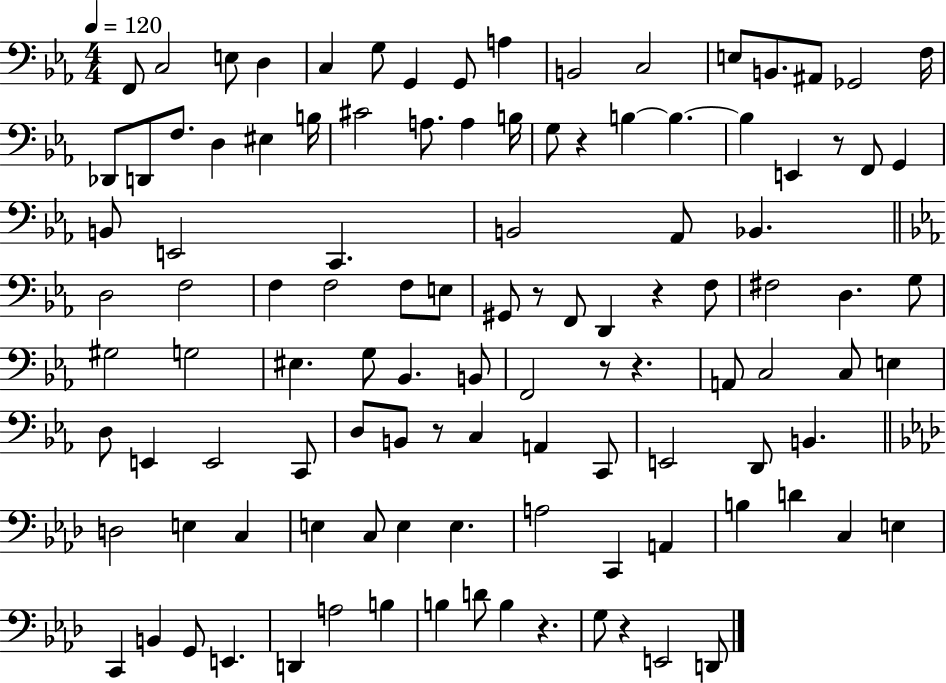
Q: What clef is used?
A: bass